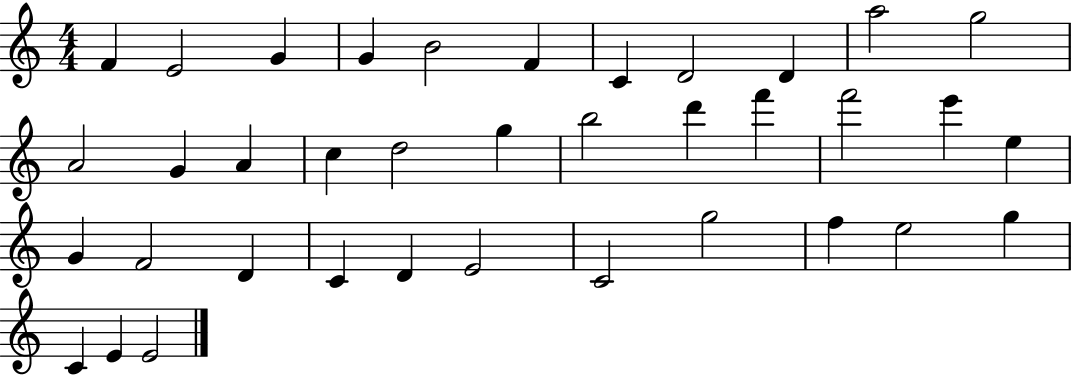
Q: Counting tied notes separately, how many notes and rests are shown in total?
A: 37